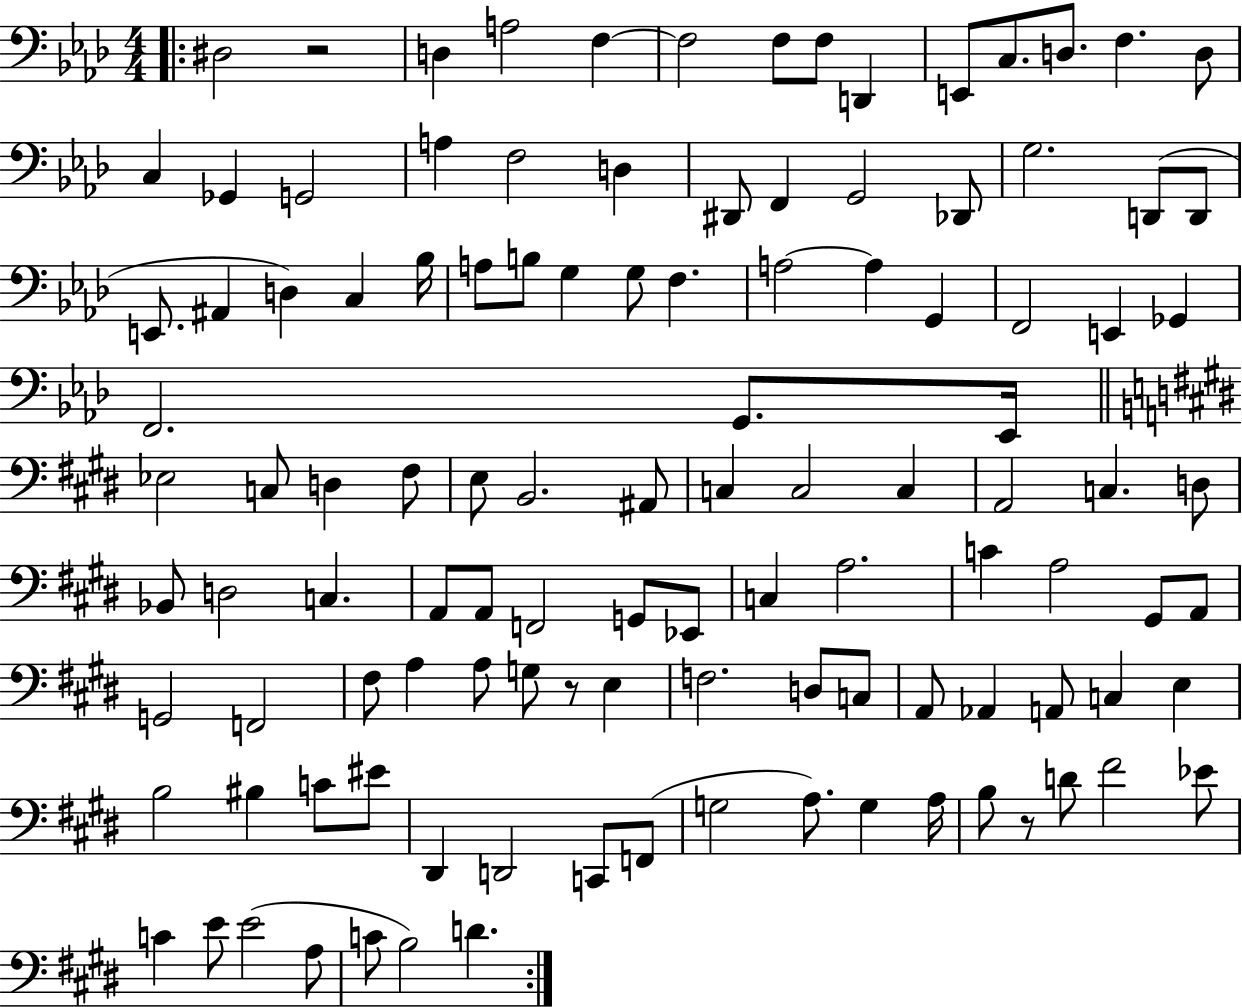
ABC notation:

X:1
T:
M:4/4
L:1/8
K:Ab clef=bass
|: ^D,4 z4 | =D,2 =A,4 F,2- | F,4 F, F, =D,,2 | =E,, C,3/2 =D,3/2 F,3 =D, |
C,2 _G,,2 =G,,4 | =A,2 F,4 =D,2 | ^D,, F,,2 G,,4 _D,, | G,6 (=D,, =D,, |
=E,,3/2 ^A,,2 =D,2) C,2 B,/2 | =A, =B, G,2 G, F,3 | =A,4- =A,2 G,,2 | F,,4 =E,,2 _G,,2 |
F,,6 G,,3/2 E,,/2 ||
K:E clef=bass
_E,4 =C, =D,2 F, | E, B,,6 ^A,, | =C,2 =C,4 =C,2 | A,,4 =C,3 =D, |
_B,, =D,4 =C,3 | A,, A,, =F,,4 =G,, _E,, | =C,2 A,6 | =C2 A,4 G,, A,, |
=G,,4 =F,,4 | F, A,2 A, =G, z E,2 | =F,6 =D, =C, | A,, _A,,2 =A,, =C,2 E,2 |
B,4 ^B,2 =C ^E | D,,2 =D,,4 =C,, (=F,, | =G,4 A,3/2) =G,2 A,/2 | B, z =D F4 _E |
=C2 E (E4 A, | =C B,4) =D3 :|